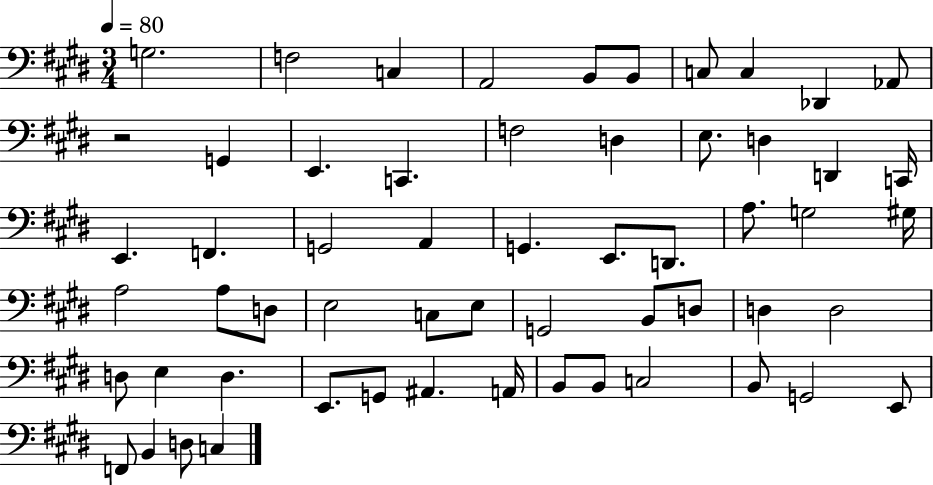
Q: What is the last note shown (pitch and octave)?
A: C3